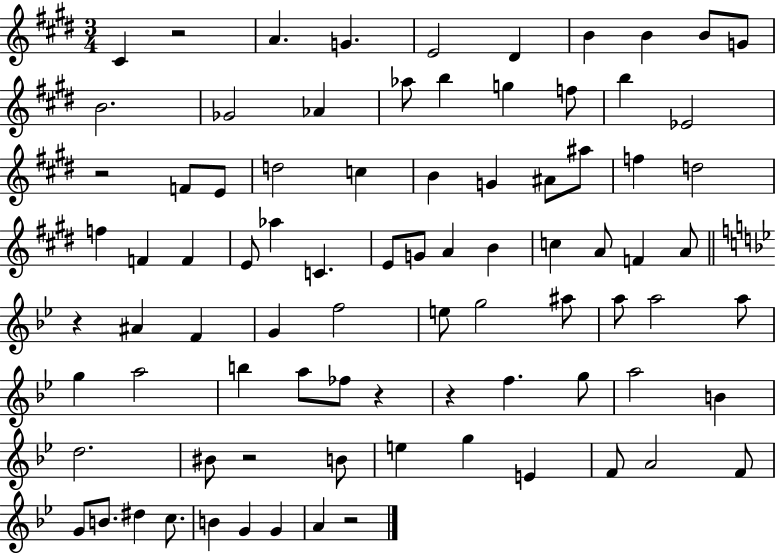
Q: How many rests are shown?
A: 7